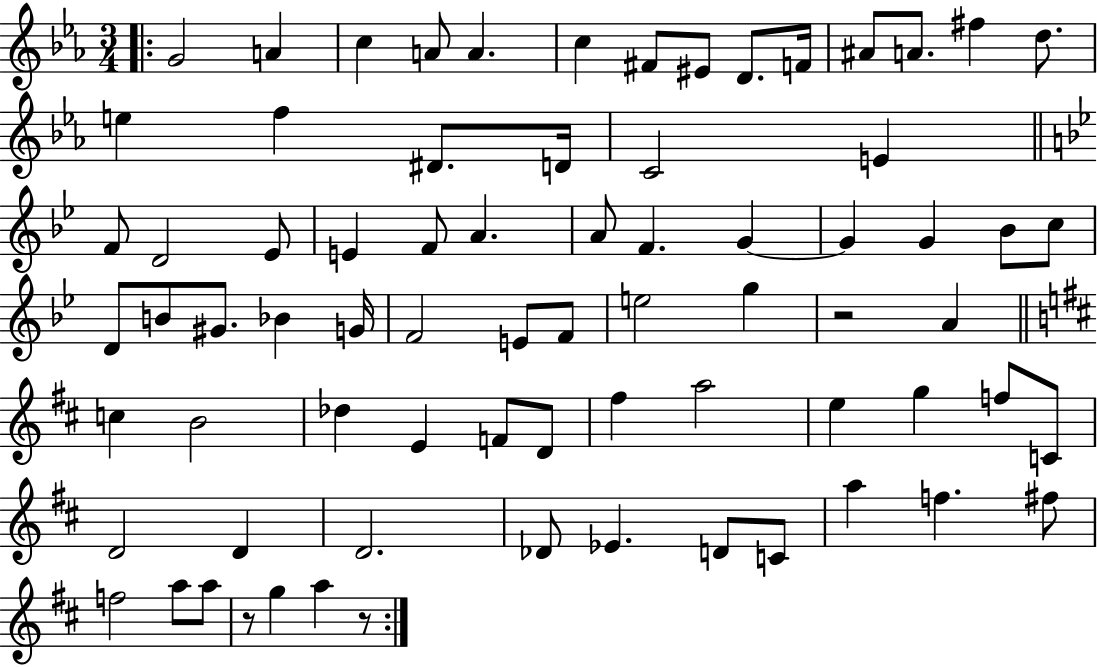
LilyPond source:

{
  \clef treble
  \numericTimeSignature
  \time 3/4
  \key ees \major
  \repeat volta 2 { \bar ".|:" g'2 a'4 | c''4 a'8 a'4. | c''4 fis'8 eis'8 d'8. f'16 | ais'8 a'8. fis''4 d''8. | \break e''4 f''4 dis'8. d'16 | c'2 e'4 | \bar "||" \break \key bes \major f'8 d'2 ees'8 | e'4 f'8 a'4. | a'8 f'4. g'4~ | g'4 g'4 bes'8 c''8 | \break d'8 b'8 gis'8. bes'4 g'16 | f'2 e'8 f'8 | e''2 g''4 | r2 a'4 | \break \bar "||" \break \key d \major c''4 b'2 | des''4 e'4 f'8 d'8 | fis''4 a''2 | e''4 g''4 f''8 c'8 | \break d'2 d'4 | d'2. | des'8 ees'4. d'8 c'8 | a''4 f''4. fis''8 | \break f''2 a''8 a''8 | r8 g''4 a''4 r8 | }
}